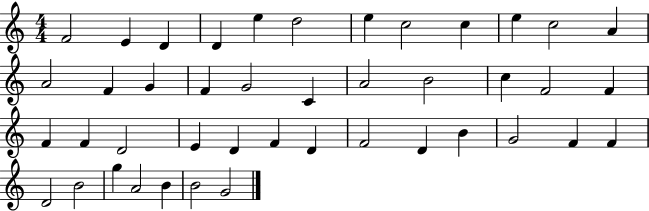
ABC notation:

X:1
T:
M:4/4
L:1/8
K:C
F4 E2 D2 | D2 e2 d4 | e2 c4 c2 | e2 c4 A2 |
A4 F2 G2 | F2 G4 C2 | A4 B4 | c2 F4 F2 |
F2 F2 D4 | E2 D2 F2 D2 | F4 D2 B2 | G4 F2 F2 |
D4 B4 | g2 A4 B2 | B4 G4 |]